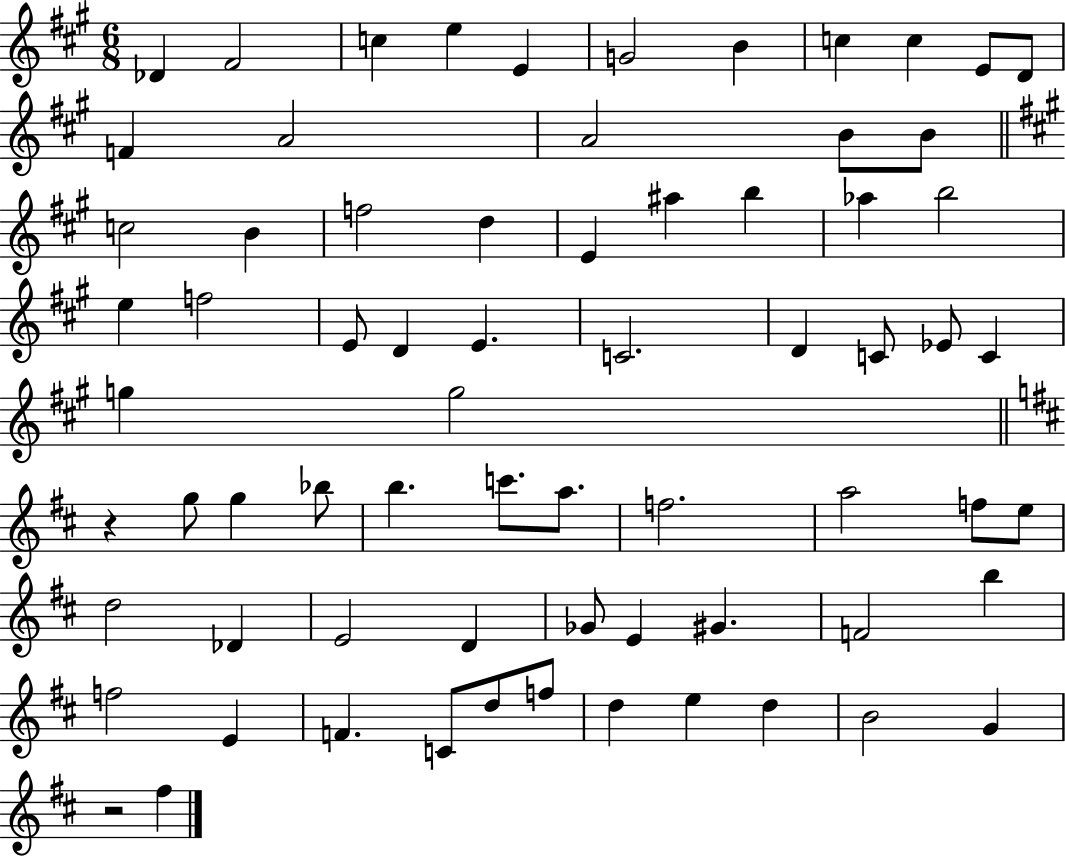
X:1
T:
M:6/8
L:1/8
K:A
_D2 F4 | =c2 e2 E2 | =G4 B2 | =c2 =c2 E D |
=F2 A4 | A4 B B ||
K:A
=c4 B2 | =f4 d2 | E2 ^a2 b2 | _a2 b4 |
e2 =f4 | E D2 E3 | =C6 | D2 =C _E =C2 |
=g2 =g4 ||
K:Bm
z2 g g2 _b | b3 =c'3/2 a3/2 | =f6 | a4 =f e |
d4 _D2 | E4 D2 | _G E2 ^G3 | =F4 b2 |
=f4 E2 | =F3 =C d =f | d2 e2 d2 | B4 G2 |
z4 f2 |]